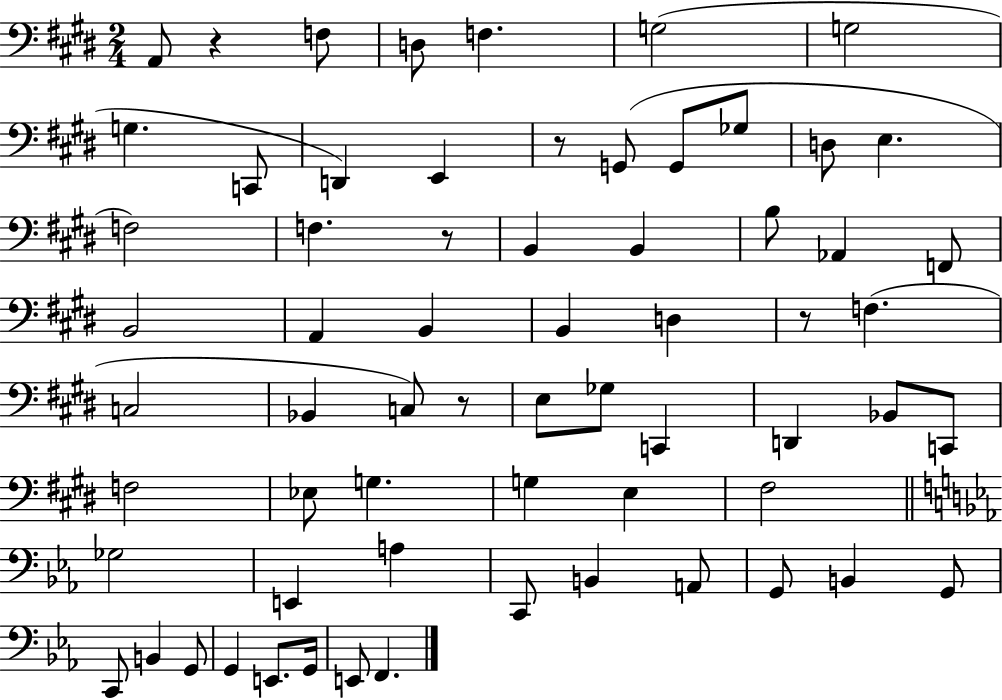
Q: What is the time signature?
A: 2/4